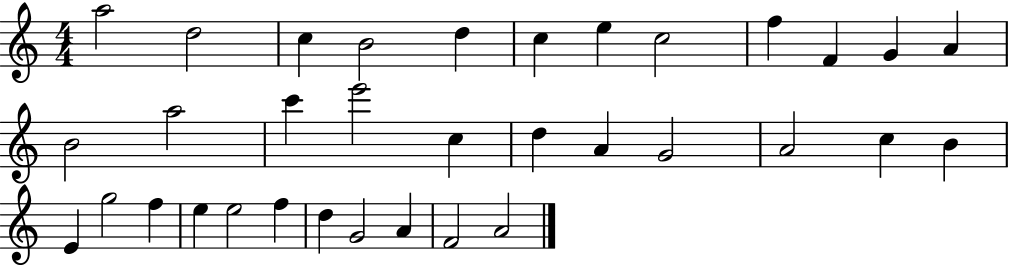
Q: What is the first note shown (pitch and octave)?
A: A5